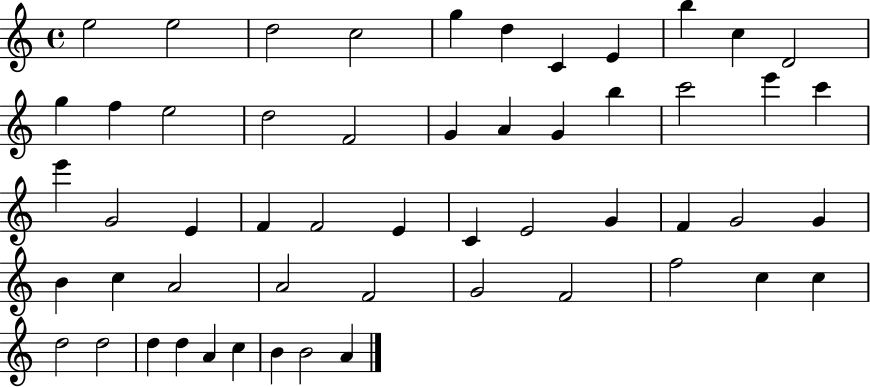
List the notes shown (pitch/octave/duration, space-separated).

E5/h E5/h D5/h C5/h G5/q D5/q C4/q E4/q B5/q C5/q D4/h G5/q F5/q E5/h D5/h F4/h G4/q A4/q G4/q B5/q C6/h E6/q C6/q E6/q G4/h E4/q F4/q F4/h E4/q C4/q E4/h G4/q F4/q G4/h G4/q B4/q C5/q A4/h A4/h F4/h G4/h F4/h F5/h C5/q C5/q D5/h D5/h D5/q D5/q A4/q C5/q B4/q B4/h A4/q